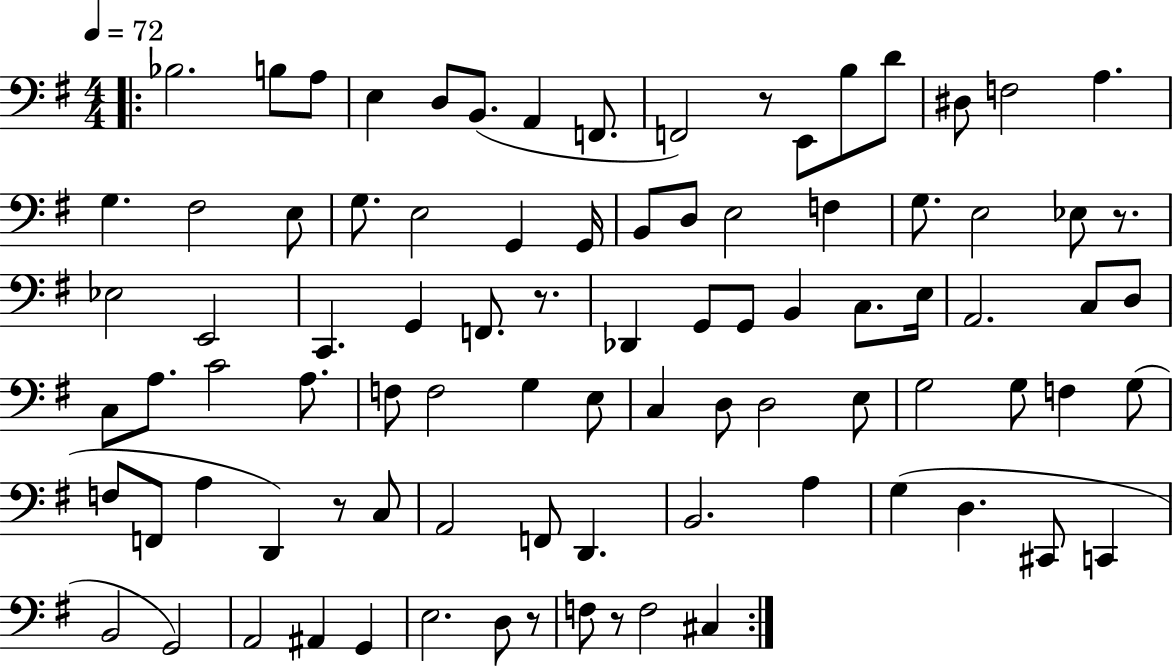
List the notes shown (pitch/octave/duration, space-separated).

Bb3/h. B3/e A3/e E3/q D3/e B2/e. A2/q F2/e. F2/h R/e E2/e B3/e D4/e D#3/e F3/h A3/q. G3/q. F#3/h E3/e G3/e. E3/h G2/q G2/s B2/e D3/e E3/h F3/q G3/e. E3/h Eb3/e R/e. Eb3/h E2/h C2/q. G2/q F2/e. R/e. Db2/q G2/e G2/e B2/q C3/e. E3/s A2/h. C3/e D3/e C3/e A3/e. C4/h A3/e. F3/e F3/h G3/q E3/e C3/q D3/e D3/h E3/e G3/h G3/e F3/q G3/e F3/e F2/e A3/q D2/q R/e C3/e A2/h F2/e D2/q. B2/h. A3/q G3/q D3/q. C#2/e C2/q B2/h G2/h A2/h A#2/q G2/q E3/h. D3/e R/e F3/e R/e F3/h C#3/q